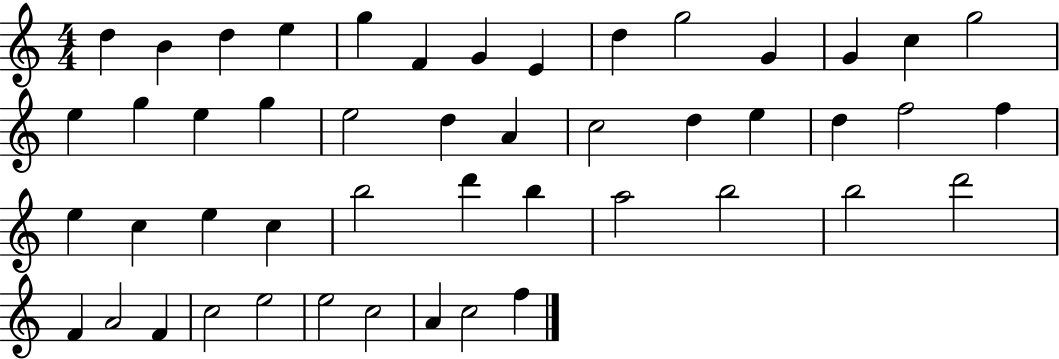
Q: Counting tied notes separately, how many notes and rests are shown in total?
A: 48